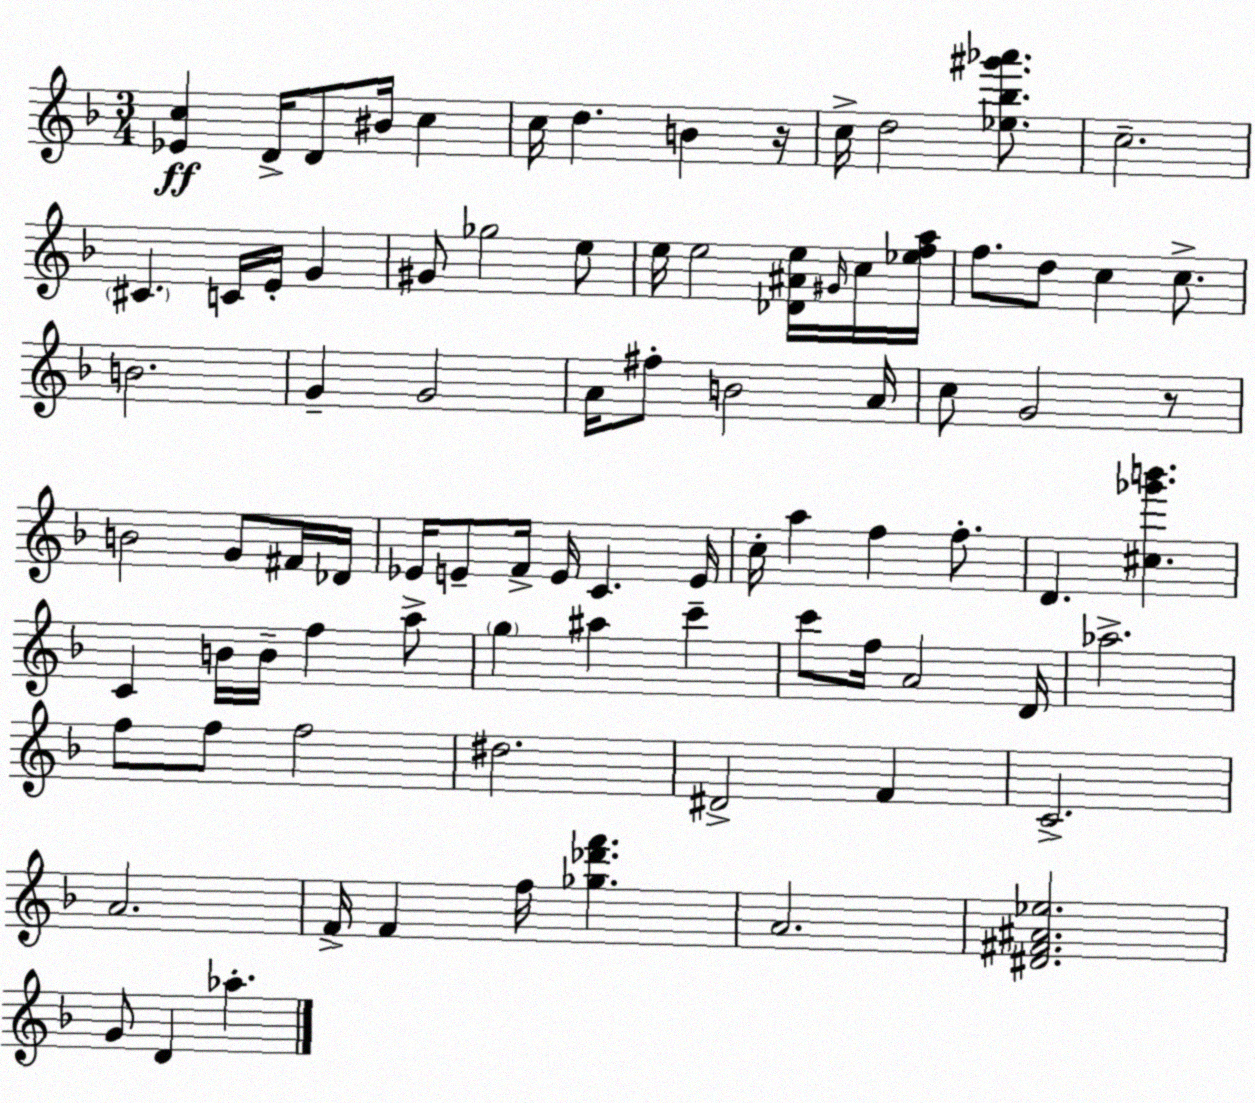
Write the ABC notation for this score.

X:1
T:
M:3/4
L:1/8
K:Dm
!ff![_Ec]2 !accent!D/2 D ^B/2 c2 | c/2 d3 =B2 z/2 | !accent!c/2 d4 [_eb^g'_a']3/2 | !tenuto!c6 |
^C3 =C/2 .E/2 G2 | ^G _g4 e | e/2 e4 [_D^Ae]/2 {^G/2} c/2 [_ef=a]/2 | f3/2 d c2 !accent!c3/2 |
=B6 | !tenuto!G2 G4 | A/2 .^f =B4 A/2 | c G4 z |
=B4 G ^F/2 _D/2 | _E/2 !tenuto!=E !accent!F/2 =E/2 C3 =E/2 | .c/2 a2 f2 .f3/2 | D3 [^c_g'=b']3 |
C2 =B/2 !tenuto!=B/2 f2 !accent!a | g2 ^a2 !tenuto!c'2 | c' f/2 A4 D/2 | !accent!_a6 |
f f f4 | ^d6 | !accent!^D4 F2 | !accent!C6 |
A6 | !accent!F/2 F2 f/2 [_g_d'f']3 | A6 | [^D^F^A_e]6 |
G D2 ._a3 |]